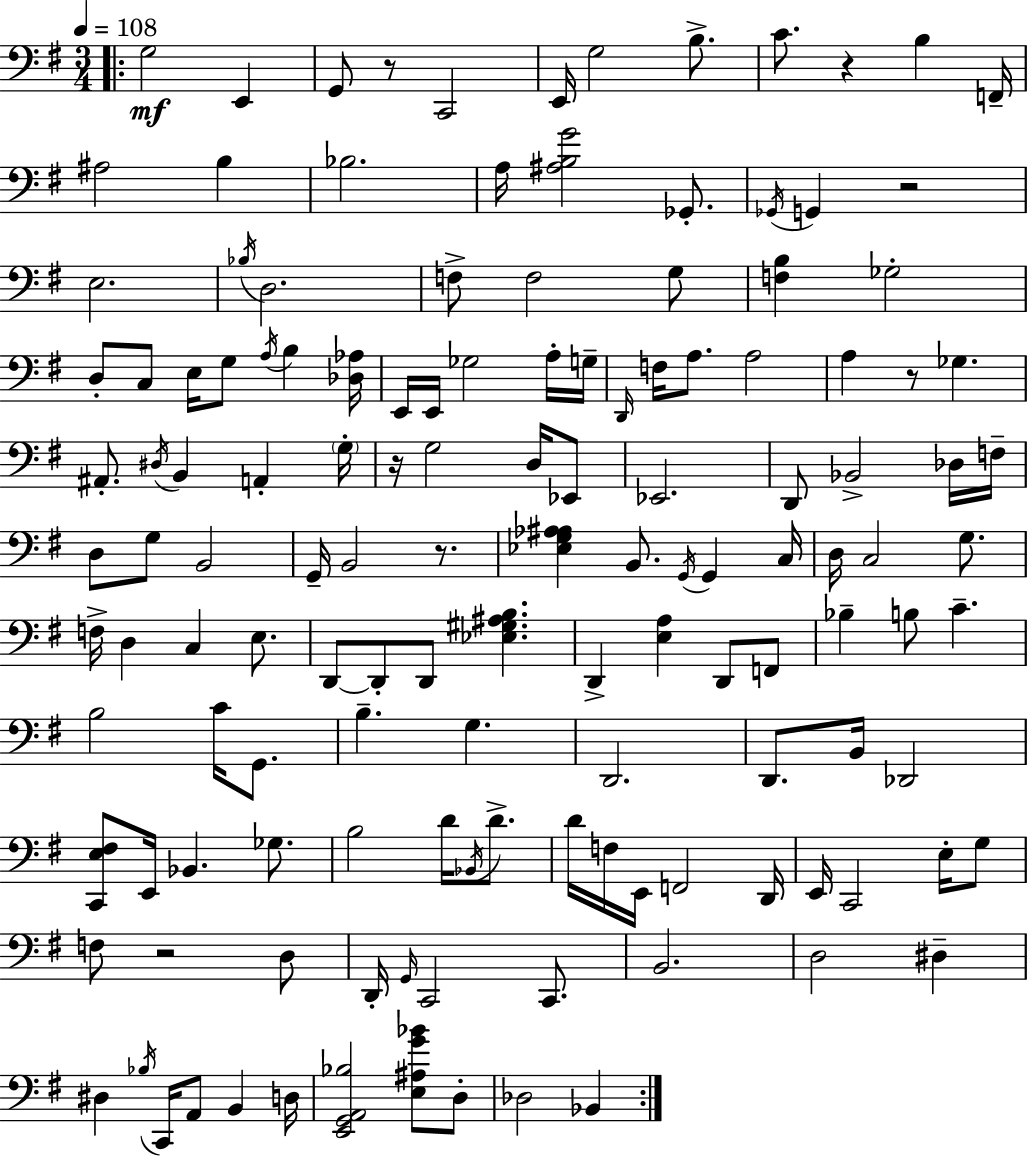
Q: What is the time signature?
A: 3/4